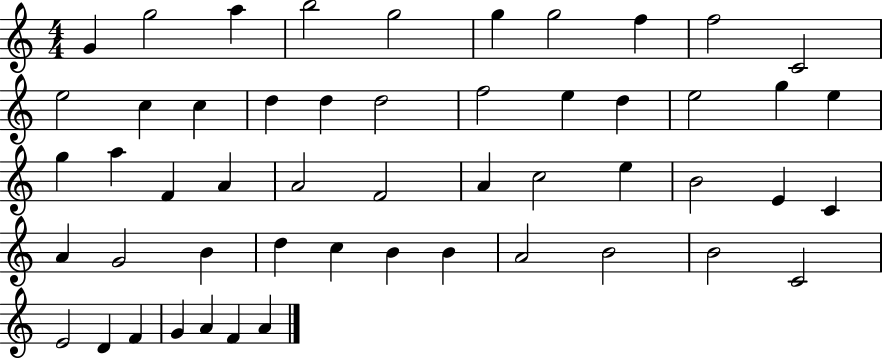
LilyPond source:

{
  \clef treble
  \numericTimeSignature
  \time 4/4
  \key c \major
  g'4 g''2 a''4 | b''2 g''2 | g''4 g''2 f''4 | f''2 c'2 | \break e''2 c''4 c''4 | d''4 d''4 d''2 | f''2 e''4 d''4 | e''2 g''4 e''4 | \break g''4 a''4 f'4 a'4 | a'2 f'2 | a'4 c''2 e''4 | b'2 e'4 c'4 | \break a'4 g'2 b'4 | d''4 c''4 b'4 b'4 | a'2 b'2 | b'2 c'2 | \break e'2 d'4 f'4 | g'4 a'4 f'4 a'4 | \bar "|."
}